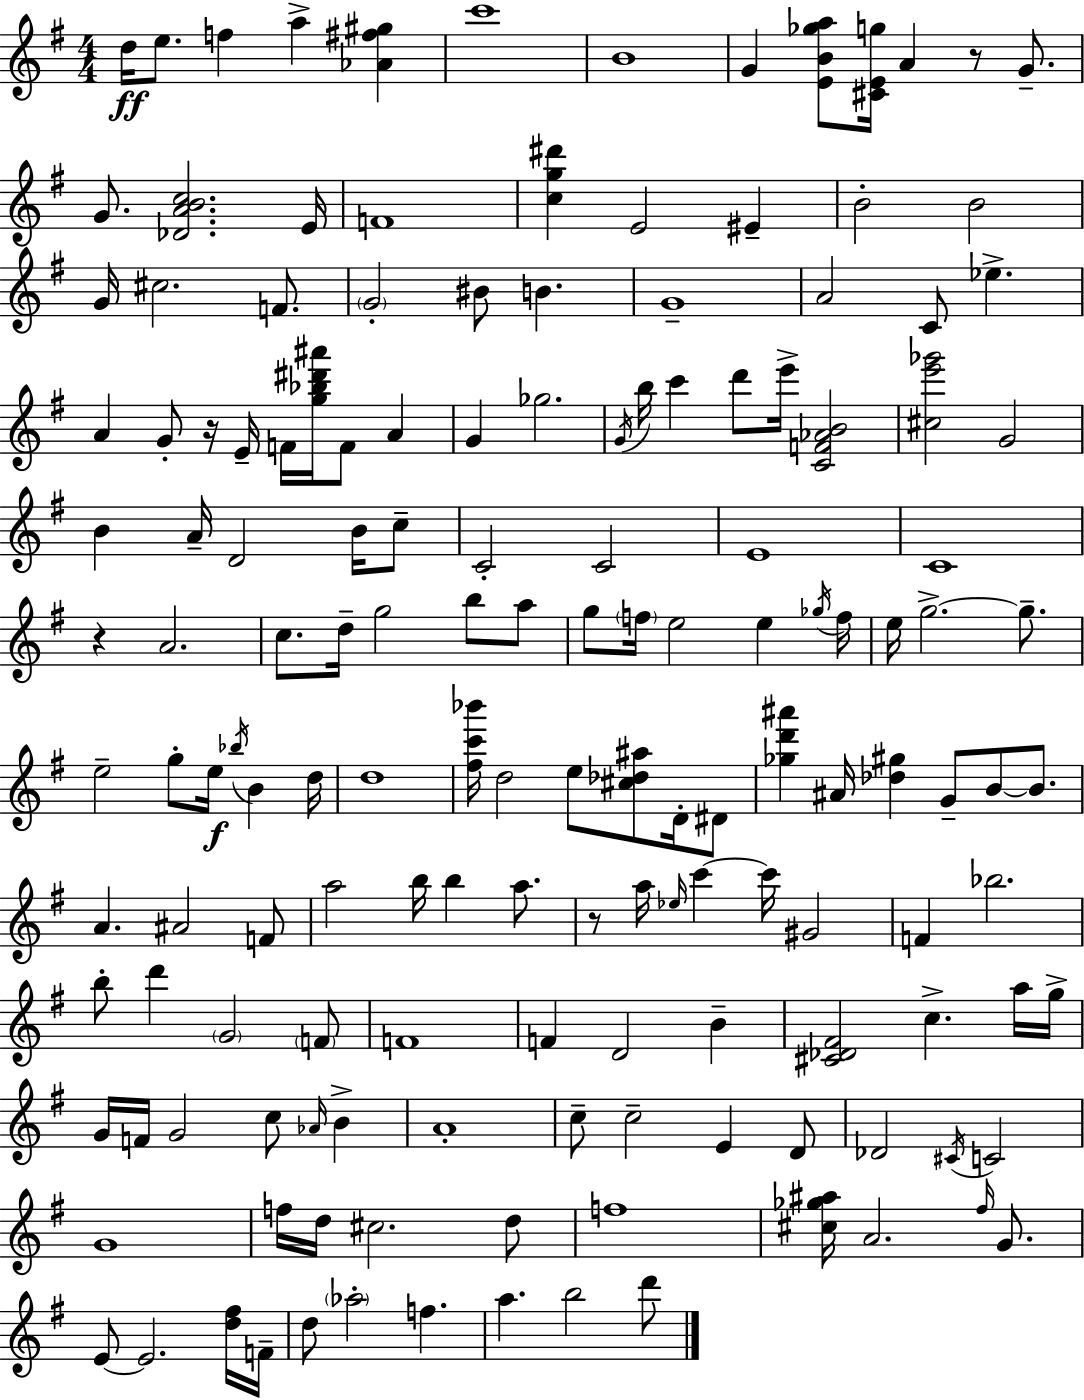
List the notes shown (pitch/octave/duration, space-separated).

D5/s E5/e. F5/q A5/q [Ab4,F#5,G#5]/q C6/w B4/w G4/q [E4,B4,Gb5,A5]/e [C#4,E4,G5]/s A4/q R/e G4/e. G4/e. [Db4,A4,B4,C5]/h. E4/s F4/w [C5,G5,D#6]/q E4/h E#4/q B4/h B4/h G4/s C#5/h. F4/e. G4/h B#4/e B4/q. G4/w A4/h C4/e Eb5/q. A4/q G4/e R/s E4/s F4/s [G5,Bb5,D#6,A#6]/s F4/e A4/q G4/q Gb5/h. {G4/s} B5/s C6/q D6/e E6/s [C4,F4,Ab4,B4]/h [C#5,E6,Gb6]/h G4/h B4/q A4/s D4/h B4/s C5/e C4/h C4/h E4/w C4/w R/q A4/h. C5/e. D5/s G5/h B5/e A5/e G5/e F5/s E5/h E5/q {Gb5/s} F5/s E5/s G5/h. G5/e. E5/h G5/e E5/s {Bb5/s} B4/q D5/s D5/w [F#5,C6,Bb6]/s D5/h E5/e [C#5,Db5,A#5]/e D4/s D#4/e [Gb5,D6,A#6]/q A#4/s [Db5,G#5]/q G4/e B4/e B4/e. A4/q. A#4/h F4/e A5/h B5/s B5/q A5/e. R/e A5/s {Eb5/s} C6/q C6/s G#4/h F4/q Bb5/h. B5/e D6/q G4/h F4/e F4/w F4/q D4/h B4/q [C#4,Db4,F#4]/h C5/q. A5/s G5/s G4/s F4/s G4/h C5/e {Ab4/s} B4/q A4/w C5/e C5/h E4/q D4/e Db4/h {C#4/s} C4/h G4/w F5/s D5/s C#5/h. D5/e F5/w [C#5,Gb5,A#5]/s A4/h. {F#5/s} G4/e. E4/e E4/h. [D5,F#5]/s F4/s D5/e Ab5/h F5/q. A5/q. B5/h D6/e